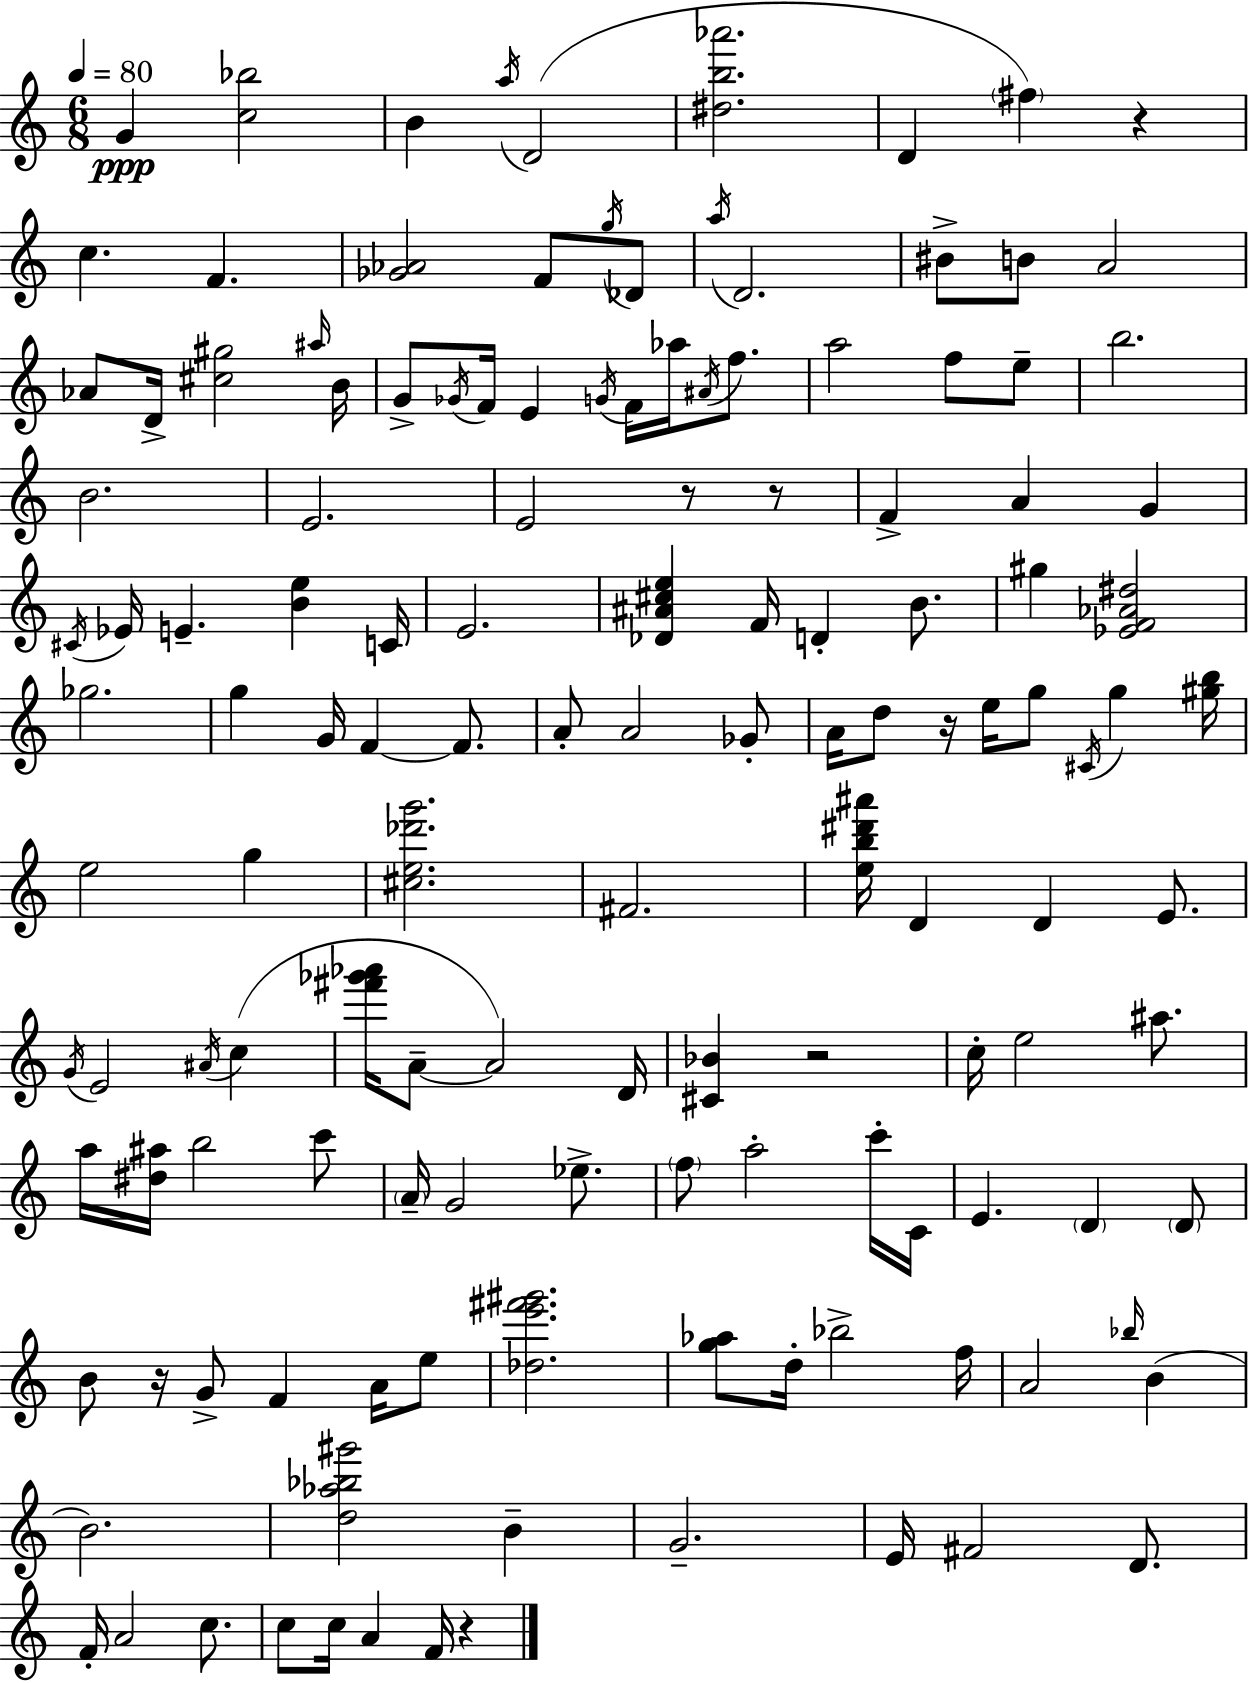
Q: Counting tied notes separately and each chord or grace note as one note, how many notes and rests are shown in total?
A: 138